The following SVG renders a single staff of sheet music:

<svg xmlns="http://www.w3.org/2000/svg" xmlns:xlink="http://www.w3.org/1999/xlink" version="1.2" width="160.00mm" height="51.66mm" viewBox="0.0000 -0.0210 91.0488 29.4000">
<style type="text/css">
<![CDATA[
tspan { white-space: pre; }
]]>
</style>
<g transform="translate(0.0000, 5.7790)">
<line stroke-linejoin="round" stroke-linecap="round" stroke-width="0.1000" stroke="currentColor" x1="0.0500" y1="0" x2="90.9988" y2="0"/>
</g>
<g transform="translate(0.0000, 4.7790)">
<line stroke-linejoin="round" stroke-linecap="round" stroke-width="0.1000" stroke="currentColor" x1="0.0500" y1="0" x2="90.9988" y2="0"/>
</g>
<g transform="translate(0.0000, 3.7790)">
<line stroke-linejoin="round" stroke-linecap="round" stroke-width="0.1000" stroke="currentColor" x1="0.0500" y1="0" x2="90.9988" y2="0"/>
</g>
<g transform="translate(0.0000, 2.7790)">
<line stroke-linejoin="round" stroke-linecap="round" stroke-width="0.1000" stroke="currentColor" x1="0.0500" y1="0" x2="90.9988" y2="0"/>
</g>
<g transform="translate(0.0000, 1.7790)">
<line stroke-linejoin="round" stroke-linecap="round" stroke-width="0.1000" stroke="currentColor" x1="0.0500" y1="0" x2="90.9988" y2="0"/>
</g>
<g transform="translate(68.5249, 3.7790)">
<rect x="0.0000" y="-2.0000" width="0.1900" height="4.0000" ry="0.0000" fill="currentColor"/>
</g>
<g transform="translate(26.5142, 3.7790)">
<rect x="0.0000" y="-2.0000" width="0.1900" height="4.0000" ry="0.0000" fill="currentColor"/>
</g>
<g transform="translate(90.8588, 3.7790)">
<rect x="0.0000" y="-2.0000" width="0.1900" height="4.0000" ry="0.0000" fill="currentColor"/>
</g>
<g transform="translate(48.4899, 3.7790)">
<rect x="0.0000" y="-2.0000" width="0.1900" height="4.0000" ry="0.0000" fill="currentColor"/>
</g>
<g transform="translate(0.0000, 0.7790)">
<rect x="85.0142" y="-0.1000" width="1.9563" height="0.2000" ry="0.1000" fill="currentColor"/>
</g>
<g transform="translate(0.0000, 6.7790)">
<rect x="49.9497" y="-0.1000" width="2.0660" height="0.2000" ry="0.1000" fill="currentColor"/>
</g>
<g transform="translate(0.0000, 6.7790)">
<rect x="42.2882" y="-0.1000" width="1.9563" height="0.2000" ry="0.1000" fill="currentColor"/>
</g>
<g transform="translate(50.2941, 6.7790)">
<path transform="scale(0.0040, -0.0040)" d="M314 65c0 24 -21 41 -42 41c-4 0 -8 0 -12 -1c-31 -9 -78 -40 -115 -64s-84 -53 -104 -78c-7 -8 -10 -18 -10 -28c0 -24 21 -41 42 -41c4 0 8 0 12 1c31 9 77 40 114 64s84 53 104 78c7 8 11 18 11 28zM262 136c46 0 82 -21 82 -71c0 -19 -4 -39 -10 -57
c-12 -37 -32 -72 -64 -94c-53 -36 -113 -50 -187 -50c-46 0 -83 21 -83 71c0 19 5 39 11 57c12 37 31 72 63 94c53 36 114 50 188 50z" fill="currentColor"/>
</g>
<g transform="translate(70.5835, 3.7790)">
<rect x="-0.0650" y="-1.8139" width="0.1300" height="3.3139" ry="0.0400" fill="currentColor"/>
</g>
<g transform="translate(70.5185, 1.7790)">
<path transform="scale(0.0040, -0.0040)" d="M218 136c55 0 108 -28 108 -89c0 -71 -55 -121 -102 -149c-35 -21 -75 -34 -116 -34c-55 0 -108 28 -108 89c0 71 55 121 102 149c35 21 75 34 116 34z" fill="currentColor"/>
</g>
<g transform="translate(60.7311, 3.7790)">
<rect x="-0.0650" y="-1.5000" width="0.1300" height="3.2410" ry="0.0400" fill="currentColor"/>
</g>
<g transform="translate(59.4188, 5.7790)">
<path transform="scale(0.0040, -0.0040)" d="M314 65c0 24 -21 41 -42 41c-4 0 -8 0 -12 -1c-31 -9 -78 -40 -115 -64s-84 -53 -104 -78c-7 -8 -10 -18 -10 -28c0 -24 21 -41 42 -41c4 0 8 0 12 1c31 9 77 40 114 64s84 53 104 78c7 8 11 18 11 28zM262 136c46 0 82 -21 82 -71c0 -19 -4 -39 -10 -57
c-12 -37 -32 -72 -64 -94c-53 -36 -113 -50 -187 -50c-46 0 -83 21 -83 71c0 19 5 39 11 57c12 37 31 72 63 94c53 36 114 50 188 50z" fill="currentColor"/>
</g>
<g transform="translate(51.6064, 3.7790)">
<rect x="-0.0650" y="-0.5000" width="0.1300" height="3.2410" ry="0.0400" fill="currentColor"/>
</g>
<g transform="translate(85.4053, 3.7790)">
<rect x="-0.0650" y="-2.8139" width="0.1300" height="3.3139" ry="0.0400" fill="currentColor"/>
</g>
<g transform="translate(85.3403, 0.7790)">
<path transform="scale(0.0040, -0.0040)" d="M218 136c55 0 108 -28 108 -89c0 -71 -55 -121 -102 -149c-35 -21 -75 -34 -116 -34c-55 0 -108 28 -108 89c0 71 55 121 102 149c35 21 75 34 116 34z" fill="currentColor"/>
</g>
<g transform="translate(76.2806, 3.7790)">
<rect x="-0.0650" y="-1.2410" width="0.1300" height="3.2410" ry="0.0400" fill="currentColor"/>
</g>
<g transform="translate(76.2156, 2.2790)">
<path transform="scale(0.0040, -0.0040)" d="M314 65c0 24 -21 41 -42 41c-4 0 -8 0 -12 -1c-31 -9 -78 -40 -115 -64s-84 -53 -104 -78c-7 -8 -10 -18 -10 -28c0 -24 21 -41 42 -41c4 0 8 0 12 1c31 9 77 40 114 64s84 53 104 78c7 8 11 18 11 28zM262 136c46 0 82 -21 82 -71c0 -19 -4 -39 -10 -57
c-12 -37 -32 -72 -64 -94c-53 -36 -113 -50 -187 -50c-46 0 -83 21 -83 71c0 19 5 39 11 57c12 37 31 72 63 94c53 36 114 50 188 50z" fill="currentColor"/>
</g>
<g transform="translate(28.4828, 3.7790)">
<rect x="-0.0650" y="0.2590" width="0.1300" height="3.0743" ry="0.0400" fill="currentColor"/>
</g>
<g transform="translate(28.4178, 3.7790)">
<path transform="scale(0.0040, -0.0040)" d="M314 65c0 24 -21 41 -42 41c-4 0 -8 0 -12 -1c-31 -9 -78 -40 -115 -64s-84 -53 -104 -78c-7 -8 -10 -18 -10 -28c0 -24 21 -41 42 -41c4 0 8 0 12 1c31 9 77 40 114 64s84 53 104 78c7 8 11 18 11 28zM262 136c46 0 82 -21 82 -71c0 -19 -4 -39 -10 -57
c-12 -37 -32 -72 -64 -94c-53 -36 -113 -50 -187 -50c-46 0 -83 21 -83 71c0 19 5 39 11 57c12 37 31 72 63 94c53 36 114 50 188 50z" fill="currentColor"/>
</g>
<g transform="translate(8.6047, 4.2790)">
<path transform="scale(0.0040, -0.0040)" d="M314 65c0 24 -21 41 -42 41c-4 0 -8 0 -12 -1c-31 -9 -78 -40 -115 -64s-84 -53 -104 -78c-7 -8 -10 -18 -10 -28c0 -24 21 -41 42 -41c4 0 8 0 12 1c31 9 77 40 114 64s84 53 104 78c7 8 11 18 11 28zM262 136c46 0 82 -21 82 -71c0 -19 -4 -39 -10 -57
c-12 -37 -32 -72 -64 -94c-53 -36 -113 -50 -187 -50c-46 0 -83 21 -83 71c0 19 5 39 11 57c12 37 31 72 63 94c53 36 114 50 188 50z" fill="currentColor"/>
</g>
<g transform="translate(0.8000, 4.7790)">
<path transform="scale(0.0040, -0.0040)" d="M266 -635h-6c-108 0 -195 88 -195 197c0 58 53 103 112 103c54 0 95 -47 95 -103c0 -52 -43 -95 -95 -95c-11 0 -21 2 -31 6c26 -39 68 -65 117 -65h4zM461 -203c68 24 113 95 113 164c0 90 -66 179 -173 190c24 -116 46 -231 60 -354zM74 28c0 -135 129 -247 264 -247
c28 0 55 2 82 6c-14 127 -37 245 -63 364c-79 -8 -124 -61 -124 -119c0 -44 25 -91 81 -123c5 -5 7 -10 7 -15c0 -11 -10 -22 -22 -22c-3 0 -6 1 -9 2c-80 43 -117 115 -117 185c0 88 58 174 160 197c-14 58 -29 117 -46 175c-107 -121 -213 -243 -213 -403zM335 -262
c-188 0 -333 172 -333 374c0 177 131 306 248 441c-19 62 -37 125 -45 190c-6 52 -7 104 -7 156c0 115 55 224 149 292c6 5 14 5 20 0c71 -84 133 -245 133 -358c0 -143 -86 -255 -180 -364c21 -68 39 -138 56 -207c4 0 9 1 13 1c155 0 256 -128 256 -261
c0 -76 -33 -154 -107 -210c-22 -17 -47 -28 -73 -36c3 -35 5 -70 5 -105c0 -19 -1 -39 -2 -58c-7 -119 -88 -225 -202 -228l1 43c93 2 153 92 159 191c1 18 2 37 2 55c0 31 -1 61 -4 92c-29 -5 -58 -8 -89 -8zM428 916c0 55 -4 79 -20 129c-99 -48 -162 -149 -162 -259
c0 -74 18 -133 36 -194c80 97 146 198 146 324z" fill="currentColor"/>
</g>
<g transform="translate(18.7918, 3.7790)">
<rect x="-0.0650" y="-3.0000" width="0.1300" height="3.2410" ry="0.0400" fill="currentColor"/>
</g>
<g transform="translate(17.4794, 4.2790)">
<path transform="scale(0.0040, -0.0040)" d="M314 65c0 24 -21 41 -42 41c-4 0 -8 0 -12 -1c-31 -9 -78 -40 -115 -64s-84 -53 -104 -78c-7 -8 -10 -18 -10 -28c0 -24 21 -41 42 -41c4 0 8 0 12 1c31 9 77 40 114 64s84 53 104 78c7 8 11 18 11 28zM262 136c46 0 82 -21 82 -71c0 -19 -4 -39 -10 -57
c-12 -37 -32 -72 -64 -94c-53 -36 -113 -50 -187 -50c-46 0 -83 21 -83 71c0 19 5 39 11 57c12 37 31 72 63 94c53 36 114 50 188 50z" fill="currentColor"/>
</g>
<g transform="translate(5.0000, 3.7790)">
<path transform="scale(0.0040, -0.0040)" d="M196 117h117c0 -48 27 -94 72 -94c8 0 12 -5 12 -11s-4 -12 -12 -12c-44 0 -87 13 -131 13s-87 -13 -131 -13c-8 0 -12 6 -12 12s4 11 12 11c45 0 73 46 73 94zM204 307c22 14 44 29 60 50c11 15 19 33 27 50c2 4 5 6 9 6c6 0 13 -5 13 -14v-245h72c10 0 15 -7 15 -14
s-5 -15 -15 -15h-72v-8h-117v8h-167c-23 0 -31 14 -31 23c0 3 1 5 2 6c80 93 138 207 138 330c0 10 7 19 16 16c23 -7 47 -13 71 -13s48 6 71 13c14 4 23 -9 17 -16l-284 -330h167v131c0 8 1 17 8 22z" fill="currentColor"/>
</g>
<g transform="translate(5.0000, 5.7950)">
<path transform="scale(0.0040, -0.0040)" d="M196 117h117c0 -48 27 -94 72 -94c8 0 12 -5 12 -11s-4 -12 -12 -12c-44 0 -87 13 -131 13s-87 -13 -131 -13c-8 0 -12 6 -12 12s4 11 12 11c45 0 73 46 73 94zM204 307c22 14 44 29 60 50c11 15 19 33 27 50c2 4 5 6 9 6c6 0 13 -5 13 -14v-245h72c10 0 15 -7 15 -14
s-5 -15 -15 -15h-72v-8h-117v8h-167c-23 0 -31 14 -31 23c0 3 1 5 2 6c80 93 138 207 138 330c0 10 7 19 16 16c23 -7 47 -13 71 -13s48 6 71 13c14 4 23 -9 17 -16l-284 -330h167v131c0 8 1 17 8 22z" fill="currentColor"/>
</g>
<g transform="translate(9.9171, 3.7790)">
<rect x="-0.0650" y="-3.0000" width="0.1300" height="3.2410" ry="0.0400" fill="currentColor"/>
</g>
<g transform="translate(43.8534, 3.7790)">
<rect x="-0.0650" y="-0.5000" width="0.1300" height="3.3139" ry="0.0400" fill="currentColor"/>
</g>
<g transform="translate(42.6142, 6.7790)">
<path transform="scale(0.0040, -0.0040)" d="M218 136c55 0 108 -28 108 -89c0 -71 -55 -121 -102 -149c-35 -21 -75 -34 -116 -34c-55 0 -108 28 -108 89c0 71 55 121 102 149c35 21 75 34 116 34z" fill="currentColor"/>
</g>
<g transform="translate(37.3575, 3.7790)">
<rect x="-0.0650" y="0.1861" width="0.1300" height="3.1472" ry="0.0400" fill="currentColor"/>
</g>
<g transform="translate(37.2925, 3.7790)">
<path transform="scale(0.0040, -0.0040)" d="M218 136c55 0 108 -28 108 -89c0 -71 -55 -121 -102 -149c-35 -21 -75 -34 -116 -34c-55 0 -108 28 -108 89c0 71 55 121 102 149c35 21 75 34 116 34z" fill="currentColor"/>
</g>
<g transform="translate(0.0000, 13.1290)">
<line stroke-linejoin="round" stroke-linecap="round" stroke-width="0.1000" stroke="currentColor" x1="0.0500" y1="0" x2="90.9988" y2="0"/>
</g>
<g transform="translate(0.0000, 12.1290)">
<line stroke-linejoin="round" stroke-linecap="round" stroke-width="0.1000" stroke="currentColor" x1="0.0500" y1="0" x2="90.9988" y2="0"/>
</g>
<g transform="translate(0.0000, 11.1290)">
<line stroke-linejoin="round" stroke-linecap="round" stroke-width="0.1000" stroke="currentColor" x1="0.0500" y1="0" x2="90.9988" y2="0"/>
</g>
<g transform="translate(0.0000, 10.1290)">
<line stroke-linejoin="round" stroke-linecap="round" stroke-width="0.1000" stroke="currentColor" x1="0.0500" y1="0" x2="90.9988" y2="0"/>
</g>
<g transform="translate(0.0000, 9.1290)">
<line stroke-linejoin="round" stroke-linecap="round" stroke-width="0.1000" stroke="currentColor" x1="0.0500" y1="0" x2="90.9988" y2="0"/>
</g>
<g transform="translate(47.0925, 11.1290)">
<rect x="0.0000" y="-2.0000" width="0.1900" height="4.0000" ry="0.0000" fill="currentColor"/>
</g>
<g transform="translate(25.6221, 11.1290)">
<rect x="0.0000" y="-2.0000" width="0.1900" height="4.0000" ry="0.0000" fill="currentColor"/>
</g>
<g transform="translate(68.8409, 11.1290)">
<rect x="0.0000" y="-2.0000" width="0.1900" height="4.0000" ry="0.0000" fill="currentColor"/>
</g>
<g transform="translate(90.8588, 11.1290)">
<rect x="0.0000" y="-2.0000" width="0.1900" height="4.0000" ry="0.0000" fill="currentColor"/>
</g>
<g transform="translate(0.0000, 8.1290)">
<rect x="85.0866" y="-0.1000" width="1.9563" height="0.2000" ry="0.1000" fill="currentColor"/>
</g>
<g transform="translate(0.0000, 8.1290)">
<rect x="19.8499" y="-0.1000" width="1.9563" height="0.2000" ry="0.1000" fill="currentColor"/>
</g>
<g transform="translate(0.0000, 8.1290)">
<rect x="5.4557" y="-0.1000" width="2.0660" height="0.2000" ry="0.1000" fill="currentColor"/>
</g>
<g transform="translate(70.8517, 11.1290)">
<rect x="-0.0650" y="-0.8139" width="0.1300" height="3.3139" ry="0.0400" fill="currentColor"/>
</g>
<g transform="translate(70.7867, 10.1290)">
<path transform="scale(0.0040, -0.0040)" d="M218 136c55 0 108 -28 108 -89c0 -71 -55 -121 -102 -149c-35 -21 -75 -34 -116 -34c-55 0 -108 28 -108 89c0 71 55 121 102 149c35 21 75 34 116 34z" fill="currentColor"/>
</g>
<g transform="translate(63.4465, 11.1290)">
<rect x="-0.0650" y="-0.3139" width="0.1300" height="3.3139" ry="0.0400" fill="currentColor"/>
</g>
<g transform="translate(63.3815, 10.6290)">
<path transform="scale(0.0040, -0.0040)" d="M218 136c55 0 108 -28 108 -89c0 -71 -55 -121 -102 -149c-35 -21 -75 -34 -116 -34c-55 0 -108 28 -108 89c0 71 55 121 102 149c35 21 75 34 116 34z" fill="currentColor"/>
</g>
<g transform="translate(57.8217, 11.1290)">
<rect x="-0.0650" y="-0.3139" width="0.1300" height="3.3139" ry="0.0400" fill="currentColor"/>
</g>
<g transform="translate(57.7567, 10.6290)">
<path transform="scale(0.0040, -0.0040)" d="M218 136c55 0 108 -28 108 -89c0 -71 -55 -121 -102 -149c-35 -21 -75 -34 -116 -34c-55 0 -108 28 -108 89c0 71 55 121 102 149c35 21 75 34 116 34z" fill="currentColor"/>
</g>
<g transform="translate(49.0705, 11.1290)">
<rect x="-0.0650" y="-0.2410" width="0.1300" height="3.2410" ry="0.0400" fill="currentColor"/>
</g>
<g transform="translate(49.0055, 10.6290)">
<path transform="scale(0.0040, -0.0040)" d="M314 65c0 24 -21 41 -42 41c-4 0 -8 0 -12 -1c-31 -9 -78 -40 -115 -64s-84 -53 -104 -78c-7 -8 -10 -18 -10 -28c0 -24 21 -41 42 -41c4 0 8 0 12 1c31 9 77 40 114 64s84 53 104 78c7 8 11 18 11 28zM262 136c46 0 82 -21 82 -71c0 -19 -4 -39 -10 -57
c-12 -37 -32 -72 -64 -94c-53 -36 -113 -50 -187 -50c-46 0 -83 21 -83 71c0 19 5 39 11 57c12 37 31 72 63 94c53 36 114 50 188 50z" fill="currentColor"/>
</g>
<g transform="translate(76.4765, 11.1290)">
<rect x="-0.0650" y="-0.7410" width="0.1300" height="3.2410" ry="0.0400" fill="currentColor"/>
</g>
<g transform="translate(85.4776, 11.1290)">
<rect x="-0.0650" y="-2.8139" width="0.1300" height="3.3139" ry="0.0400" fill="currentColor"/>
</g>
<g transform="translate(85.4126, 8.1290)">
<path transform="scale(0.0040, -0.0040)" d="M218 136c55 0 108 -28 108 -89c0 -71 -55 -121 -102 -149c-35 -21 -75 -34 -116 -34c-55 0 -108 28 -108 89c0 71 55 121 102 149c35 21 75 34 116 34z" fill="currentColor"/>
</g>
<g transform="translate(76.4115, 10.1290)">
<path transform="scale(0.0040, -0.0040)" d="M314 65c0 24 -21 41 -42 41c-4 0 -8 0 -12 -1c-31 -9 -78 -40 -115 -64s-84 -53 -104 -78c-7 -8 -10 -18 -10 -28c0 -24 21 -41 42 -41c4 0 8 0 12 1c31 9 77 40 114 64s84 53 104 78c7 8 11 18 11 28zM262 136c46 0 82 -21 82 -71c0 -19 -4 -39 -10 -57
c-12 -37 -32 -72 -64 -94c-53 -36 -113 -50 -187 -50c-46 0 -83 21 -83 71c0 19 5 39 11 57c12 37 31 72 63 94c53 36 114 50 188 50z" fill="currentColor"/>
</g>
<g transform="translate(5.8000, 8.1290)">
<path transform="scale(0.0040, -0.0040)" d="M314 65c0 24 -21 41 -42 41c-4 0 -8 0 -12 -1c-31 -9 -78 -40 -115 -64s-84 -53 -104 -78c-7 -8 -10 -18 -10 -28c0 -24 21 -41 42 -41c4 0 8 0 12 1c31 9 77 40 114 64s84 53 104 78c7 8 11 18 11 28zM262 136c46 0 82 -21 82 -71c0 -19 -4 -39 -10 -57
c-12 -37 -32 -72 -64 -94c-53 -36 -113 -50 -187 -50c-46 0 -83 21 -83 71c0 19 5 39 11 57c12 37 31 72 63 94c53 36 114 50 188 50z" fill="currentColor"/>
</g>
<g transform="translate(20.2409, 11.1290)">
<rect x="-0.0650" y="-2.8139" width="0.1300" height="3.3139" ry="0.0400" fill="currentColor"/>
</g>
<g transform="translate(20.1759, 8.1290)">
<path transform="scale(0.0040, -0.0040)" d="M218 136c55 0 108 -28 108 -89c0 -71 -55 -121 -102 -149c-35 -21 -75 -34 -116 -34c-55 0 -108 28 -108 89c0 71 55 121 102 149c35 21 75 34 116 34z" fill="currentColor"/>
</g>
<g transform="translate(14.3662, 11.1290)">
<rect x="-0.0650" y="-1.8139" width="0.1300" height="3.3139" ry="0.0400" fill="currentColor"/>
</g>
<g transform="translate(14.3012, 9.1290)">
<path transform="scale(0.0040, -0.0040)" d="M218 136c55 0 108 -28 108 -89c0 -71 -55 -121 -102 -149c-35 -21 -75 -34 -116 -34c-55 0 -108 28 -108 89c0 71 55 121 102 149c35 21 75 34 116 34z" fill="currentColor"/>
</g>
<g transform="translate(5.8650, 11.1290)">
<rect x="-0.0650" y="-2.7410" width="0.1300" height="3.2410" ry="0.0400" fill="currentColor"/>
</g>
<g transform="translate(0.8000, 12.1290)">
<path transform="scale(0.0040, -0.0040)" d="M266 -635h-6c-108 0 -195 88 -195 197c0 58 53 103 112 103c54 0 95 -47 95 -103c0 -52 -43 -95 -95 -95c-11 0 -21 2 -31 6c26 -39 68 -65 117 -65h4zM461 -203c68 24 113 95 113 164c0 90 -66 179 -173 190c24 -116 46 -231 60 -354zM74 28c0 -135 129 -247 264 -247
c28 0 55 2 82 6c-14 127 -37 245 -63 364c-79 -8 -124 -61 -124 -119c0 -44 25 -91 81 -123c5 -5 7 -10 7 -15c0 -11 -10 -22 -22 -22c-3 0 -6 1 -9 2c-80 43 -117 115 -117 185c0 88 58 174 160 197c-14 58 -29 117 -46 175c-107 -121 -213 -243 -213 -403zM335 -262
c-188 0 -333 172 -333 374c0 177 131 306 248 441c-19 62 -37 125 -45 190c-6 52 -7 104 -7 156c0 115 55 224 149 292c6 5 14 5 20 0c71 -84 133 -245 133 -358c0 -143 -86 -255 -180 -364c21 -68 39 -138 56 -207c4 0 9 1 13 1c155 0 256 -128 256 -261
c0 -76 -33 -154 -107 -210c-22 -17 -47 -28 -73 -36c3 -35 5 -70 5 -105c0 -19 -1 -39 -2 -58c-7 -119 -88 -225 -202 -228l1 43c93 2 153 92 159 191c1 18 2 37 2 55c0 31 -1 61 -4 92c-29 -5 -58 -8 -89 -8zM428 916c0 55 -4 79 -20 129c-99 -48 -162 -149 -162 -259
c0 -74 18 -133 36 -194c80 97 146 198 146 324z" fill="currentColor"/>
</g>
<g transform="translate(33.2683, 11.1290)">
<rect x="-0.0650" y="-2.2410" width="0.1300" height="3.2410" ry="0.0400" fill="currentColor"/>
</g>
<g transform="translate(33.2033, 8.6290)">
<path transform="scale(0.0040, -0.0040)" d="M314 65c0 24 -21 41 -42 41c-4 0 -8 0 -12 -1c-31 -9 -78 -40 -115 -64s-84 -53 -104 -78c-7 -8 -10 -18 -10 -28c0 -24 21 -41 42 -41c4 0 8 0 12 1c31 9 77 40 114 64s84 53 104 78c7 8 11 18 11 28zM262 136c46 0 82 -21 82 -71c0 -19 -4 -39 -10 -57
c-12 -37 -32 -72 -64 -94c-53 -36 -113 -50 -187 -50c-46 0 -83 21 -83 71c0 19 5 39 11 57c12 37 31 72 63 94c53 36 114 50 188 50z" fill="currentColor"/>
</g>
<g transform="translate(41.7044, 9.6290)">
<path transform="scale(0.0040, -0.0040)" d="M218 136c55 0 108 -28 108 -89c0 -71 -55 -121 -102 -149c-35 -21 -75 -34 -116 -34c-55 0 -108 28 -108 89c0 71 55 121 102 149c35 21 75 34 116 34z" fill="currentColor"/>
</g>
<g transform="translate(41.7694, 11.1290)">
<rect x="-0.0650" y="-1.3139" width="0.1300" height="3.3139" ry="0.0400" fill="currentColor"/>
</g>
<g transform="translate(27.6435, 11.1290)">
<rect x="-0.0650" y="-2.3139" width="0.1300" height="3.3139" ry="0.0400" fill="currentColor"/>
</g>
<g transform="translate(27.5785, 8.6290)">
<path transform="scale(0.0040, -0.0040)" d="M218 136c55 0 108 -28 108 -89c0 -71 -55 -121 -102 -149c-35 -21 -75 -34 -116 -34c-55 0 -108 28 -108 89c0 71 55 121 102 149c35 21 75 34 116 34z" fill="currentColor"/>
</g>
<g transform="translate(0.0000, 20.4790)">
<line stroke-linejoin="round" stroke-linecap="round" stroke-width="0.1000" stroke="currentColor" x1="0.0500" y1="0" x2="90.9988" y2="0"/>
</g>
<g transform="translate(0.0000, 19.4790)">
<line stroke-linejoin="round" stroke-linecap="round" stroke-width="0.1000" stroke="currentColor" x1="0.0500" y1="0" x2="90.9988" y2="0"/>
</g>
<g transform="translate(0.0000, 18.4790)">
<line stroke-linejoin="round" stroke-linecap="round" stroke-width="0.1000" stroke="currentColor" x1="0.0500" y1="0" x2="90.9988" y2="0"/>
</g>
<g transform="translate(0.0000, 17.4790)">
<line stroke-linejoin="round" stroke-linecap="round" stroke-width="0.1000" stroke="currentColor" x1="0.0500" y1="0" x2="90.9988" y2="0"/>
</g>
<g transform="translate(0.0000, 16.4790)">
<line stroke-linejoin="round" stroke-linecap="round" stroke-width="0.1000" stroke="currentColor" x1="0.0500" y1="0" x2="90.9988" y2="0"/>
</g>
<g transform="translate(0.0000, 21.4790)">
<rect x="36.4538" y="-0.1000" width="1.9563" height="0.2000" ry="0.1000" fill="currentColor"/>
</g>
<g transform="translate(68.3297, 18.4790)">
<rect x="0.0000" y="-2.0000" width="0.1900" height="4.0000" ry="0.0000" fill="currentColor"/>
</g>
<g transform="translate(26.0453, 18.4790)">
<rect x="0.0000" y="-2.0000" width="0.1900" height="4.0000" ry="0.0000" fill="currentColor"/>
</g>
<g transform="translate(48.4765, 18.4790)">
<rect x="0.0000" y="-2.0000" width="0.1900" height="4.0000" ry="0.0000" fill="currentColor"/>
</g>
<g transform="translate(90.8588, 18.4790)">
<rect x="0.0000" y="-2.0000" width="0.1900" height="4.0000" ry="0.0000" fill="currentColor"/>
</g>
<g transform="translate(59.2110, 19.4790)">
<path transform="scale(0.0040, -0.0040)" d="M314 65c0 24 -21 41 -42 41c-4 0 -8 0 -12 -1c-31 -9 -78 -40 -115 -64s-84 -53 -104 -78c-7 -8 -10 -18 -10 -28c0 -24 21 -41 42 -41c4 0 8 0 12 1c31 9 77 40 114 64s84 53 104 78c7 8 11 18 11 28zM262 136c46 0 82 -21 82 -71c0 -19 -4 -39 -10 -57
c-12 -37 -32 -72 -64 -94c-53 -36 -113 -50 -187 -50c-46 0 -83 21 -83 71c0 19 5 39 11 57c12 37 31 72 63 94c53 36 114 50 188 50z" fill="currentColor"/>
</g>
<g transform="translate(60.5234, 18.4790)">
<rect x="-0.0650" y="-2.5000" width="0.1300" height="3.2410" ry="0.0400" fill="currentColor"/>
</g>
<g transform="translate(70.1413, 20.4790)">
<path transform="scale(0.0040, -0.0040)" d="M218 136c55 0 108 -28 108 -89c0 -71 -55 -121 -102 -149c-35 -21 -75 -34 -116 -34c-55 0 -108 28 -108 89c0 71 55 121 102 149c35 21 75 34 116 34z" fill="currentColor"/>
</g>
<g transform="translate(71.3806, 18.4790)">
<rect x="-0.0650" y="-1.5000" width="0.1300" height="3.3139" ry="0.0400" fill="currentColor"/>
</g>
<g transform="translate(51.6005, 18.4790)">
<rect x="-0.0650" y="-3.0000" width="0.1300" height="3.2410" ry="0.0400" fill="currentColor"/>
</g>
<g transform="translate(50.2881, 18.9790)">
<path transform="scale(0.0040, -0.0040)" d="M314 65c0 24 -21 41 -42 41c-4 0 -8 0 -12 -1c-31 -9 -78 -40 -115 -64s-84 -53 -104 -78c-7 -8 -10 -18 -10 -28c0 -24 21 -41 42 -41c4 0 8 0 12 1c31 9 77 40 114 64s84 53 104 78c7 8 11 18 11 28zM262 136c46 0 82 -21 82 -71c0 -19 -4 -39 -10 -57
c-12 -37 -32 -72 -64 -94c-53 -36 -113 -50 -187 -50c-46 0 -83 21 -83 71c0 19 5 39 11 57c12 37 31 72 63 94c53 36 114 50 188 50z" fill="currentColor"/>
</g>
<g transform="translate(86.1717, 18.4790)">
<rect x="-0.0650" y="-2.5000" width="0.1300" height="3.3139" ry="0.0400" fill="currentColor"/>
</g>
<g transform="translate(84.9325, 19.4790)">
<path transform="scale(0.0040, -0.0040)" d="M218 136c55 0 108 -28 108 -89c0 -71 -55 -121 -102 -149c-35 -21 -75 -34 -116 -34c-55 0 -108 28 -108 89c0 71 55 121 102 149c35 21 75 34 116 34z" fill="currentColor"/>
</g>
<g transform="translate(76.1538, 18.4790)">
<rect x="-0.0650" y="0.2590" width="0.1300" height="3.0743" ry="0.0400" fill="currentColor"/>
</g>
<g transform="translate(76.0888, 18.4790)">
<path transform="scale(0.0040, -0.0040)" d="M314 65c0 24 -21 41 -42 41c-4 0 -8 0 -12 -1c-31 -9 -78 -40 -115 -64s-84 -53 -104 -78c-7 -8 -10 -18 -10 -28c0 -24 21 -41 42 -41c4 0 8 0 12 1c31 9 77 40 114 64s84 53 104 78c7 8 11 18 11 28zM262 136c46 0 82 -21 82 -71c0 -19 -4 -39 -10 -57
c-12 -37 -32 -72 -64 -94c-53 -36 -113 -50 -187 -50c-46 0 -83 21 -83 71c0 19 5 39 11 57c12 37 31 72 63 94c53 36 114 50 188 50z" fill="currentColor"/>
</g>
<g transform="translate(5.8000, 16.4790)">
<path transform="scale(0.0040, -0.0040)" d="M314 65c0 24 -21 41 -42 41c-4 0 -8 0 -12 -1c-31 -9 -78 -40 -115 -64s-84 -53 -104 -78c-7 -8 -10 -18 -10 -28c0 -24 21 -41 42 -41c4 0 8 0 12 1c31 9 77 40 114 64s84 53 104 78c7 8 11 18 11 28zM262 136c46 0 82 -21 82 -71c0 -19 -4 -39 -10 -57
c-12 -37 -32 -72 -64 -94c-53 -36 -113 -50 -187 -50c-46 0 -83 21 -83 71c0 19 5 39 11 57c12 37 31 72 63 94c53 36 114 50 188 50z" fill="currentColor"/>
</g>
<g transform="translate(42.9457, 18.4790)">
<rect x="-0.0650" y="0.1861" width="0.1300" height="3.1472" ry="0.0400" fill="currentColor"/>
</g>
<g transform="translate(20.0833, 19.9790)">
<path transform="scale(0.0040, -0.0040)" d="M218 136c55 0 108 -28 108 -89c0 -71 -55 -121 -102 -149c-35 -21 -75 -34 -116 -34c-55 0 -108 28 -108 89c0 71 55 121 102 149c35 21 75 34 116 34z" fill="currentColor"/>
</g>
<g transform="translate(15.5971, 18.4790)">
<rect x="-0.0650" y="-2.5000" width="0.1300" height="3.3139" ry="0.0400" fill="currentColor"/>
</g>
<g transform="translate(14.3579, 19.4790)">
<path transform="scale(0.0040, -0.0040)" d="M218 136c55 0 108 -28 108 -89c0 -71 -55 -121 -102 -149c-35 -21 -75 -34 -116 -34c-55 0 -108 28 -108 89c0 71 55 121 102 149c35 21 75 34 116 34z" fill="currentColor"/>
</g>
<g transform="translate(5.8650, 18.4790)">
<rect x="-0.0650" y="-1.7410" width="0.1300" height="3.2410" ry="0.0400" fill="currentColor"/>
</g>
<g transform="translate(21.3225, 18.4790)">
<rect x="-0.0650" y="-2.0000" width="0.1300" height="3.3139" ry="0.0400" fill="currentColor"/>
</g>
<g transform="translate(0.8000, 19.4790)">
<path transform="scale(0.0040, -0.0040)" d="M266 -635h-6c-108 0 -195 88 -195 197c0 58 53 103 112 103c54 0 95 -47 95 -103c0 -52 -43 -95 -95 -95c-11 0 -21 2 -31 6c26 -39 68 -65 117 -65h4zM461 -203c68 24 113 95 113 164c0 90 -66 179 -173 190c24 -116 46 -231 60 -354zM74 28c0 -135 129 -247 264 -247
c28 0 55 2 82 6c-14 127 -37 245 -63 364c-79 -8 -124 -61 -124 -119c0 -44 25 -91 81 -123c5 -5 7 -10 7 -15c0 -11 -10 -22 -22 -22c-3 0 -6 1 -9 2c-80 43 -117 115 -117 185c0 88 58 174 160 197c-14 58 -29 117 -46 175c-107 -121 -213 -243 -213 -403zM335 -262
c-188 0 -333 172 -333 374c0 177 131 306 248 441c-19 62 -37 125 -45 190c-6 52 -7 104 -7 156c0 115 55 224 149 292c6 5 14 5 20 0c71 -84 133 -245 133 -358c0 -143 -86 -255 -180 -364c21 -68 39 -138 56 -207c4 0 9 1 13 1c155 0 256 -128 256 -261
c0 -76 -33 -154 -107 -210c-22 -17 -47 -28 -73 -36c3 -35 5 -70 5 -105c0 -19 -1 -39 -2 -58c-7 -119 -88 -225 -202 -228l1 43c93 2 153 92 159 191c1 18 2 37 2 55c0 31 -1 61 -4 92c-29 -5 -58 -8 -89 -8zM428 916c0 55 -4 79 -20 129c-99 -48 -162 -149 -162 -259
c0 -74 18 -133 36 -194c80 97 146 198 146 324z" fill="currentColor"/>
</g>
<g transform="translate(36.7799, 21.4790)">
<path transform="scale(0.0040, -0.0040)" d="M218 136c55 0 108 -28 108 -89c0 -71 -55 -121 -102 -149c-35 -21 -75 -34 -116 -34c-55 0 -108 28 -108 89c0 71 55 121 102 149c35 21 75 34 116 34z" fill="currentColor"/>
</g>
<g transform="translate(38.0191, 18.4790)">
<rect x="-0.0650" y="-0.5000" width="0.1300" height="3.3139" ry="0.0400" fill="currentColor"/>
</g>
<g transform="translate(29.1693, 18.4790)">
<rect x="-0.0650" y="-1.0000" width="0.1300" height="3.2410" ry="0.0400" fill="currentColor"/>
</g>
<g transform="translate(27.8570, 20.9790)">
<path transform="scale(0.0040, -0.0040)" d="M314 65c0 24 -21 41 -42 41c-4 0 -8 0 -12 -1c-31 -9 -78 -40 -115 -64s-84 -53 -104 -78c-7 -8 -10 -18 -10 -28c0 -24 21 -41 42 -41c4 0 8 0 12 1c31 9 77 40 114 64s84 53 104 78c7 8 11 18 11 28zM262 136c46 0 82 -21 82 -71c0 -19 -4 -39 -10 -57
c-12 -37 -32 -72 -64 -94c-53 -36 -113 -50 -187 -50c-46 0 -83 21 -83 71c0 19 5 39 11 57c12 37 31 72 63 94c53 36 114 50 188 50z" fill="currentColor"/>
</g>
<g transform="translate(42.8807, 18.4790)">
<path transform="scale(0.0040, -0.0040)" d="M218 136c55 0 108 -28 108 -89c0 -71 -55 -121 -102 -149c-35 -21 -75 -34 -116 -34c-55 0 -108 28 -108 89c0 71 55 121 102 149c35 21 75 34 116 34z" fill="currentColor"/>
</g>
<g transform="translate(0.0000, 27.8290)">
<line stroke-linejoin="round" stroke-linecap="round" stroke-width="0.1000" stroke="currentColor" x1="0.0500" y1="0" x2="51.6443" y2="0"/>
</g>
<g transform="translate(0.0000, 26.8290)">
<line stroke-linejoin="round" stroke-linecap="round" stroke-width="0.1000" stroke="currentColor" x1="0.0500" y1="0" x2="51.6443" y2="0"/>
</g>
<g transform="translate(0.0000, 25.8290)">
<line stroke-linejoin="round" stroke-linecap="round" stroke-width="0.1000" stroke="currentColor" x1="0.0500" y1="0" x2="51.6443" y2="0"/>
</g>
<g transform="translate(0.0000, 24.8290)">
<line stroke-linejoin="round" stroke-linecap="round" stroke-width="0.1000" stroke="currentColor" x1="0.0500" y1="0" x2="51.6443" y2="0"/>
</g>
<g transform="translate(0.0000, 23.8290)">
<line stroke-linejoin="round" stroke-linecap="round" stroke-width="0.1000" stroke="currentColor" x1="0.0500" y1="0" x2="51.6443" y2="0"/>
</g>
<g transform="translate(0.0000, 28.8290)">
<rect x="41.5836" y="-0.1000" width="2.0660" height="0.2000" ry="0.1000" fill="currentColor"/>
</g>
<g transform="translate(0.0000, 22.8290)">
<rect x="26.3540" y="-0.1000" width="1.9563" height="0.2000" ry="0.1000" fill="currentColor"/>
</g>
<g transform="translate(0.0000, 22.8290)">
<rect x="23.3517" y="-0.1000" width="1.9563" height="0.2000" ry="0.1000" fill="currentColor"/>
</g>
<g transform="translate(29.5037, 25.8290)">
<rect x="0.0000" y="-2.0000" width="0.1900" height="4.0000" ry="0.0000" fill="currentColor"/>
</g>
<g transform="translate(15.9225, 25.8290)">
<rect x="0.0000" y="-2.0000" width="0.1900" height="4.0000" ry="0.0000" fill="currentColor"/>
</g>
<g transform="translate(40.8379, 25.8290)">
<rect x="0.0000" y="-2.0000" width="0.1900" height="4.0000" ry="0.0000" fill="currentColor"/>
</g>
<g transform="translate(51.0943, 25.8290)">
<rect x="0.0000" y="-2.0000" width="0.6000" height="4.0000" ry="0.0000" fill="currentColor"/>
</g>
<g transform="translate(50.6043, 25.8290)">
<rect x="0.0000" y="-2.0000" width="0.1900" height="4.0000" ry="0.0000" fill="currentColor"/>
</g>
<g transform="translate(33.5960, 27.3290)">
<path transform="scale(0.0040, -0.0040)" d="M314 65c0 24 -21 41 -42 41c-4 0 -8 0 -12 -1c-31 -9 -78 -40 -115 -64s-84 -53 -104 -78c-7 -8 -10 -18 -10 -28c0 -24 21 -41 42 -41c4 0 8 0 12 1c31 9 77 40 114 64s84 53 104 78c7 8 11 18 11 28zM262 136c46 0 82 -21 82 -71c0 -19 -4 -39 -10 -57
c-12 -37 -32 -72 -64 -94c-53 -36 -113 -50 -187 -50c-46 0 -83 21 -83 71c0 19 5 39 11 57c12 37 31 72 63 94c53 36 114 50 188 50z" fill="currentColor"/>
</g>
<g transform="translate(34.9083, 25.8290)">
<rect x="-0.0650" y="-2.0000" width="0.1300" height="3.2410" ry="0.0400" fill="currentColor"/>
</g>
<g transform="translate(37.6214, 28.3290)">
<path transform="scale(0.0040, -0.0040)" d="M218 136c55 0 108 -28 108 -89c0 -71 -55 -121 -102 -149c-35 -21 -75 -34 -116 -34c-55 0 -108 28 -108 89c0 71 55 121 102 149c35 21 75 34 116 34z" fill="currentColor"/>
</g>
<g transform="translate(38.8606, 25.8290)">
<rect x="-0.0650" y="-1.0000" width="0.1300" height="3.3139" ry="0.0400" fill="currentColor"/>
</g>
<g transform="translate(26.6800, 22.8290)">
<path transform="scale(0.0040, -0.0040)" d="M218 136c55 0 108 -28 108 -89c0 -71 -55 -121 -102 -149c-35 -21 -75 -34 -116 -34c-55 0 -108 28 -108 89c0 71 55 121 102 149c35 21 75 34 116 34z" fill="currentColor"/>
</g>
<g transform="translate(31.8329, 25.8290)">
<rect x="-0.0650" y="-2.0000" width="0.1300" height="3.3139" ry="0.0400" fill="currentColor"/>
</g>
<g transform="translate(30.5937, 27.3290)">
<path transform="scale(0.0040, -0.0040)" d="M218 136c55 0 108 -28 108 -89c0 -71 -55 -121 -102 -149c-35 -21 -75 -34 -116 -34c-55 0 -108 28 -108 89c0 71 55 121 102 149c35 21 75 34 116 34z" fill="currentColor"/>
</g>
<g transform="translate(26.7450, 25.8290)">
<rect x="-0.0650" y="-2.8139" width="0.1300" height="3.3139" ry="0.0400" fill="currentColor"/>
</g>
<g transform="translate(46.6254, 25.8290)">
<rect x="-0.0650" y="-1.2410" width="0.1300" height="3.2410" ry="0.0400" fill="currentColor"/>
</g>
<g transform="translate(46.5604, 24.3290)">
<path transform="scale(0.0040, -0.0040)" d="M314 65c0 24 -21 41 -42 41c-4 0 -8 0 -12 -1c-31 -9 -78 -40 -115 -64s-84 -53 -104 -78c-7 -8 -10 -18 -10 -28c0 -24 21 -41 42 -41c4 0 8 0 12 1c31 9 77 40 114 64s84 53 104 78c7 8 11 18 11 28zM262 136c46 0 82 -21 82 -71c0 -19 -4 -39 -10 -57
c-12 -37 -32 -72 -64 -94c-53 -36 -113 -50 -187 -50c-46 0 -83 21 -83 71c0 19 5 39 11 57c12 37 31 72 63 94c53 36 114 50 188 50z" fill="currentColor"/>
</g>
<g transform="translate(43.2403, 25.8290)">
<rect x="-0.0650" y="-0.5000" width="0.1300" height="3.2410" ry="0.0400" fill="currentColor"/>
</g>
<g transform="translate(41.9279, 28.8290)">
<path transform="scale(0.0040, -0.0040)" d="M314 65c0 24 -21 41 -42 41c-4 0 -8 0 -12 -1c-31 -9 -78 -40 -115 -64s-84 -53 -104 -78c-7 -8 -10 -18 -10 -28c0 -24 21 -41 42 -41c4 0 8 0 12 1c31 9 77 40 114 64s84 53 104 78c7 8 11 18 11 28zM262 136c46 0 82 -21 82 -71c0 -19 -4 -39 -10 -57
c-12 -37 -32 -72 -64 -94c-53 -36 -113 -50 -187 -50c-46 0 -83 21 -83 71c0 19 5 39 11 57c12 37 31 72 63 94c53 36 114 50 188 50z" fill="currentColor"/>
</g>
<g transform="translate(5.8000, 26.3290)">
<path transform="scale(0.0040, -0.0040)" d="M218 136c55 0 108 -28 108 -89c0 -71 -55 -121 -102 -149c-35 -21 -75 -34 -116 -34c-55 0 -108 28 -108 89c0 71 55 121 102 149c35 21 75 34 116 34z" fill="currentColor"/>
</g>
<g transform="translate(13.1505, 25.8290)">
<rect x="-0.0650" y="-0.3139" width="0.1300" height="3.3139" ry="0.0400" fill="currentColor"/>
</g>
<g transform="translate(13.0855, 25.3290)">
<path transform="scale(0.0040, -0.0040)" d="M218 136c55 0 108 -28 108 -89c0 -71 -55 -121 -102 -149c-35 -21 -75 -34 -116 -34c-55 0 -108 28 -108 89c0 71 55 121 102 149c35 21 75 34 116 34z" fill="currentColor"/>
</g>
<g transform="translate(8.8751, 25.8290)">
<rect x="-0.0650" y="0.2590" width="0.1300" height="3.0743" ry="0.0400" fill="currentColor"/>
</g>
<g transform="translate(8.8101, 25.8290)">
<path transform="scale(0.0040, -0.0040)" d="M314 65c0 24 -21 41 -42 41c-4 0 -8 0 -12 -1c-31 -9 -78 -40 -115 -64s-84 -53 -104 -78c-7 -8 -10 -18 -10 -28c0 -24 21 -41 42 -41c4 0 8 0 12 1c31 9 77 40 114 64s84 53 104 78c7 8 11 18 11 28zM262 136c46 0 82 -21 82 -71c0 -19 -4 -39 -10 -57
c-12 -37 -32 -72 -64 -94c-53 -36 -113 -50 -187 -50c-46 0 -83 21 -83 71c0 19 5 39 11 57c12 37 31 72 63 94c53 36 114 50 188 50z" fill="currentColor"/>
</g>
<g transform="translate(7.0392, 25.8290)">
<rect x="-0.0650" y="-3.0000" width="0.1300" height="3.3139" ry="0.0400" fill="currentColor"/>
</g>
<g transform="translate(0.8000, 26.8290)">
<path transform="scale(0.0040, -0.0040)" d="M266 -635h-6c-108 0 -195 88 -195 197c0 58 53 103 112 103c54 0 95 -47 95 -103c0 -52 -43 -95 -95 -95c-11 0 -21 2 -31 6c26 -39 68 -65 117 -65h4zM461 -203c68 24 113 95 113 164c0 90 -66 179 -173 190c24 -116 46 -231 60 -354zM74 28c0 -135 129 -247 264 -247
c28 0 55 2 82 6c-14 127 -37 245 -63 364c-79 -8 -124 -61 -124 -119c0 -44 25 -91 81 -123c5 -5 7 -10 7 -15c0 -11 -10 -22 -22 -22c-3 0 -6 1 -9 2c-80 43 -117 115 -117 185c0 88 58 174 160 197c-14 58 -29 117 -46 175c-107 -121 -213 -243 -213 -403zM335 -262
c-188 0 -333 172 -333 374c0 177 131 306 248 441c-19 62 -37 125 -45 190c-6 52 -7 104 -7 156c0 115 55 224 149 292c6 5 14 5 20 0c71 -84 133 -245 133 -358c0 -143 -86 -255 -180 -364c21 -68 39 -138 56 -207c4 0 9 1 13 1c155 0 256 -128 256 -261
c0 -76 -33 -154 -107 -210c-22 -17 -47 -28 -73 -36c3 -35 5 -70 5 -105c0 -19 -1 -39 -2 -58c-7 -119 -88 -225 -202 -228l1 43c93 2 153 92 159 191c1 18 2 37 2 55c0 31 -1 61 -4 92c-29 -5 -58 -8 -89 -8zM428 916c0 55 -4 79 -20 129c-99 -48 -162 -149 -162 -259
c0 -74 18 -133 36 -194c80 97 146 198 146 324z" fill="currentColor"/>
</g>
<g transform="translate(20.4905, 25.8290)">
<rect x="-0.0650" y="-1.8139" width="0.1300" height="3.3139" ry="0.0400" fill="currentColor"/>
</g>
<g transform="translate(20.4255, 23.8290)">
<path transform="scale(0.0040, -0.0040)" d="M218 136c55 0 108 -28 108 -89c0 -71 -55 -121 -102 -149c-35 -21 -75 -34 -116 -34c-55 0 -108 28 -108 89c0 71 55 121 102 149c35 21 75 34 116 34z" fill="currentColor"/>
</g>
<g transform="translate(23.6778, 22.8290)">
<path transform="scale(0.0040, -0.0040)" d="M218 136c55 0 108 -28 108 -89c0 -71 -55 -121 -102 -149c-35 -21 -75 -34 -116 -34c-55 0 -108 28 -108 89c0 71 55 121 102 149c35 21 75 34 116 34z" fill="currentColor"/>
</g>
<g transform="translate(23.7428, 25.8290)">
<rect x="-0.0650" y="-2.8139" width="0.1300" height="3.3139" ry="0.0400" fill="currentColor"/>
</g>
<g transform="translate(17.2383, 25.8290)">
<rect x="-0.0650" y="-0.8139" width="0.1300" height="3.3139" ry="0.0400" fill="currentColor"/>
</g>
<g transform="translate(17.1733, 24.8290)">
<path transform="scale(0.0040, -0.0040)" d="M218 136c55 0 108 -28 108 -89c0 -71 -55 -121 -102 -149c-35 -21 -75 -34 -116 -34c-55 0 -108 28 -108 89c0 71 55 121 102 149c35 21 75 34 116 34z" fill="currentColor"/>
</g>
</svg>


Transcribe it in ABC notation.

X:1
T:
M:4/4
L:1/8
K:C
A4 A4 | B4 B2 C2 | C4 E4 | f2 e4 a2 |
a4 f2 a2 | g2 g4 e2 | c4 c2 c2 | d2 d4 a2 |
f4 G2 F2 | D4 C2 B2 | A4 G4 | E2 B4 G2 |
A2 B4 c2 | d2 f2 a2 a2 | F2 F4 D2 | C4 e4 |]